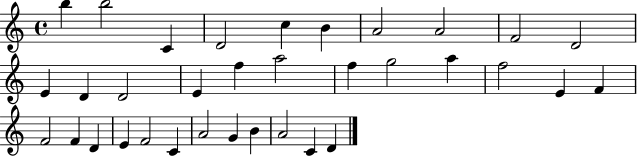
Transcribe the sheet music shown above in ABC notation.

X:1
T:
M:C
L:1/8
K:C
b2 b4 C2 | D4 c2 B2 | A4 A4 | F4 D4 |
E2 D2 D4 | E2 f2 a4 | f2 g4 a2 | f4 E2 F2 |
F4 F2 D2 | E2 F4 C2 | A4 G2 B2 | A4 C2 D2 |]